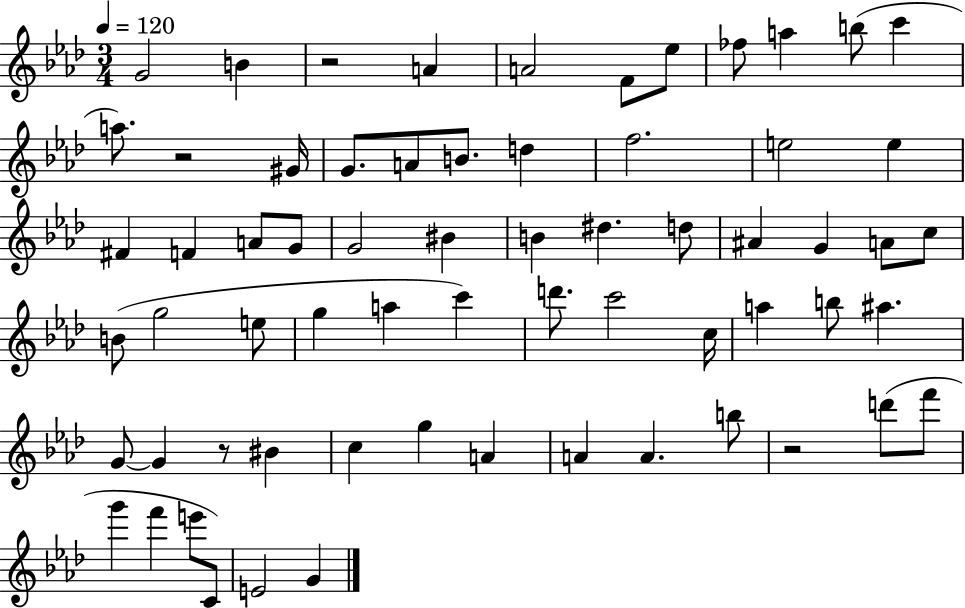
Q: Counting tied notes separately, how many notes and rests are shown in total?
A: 65